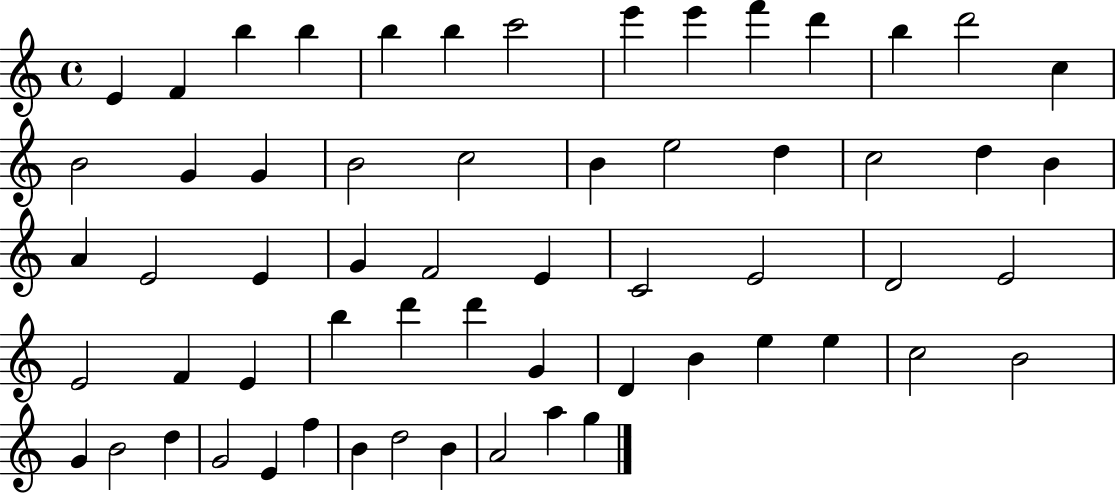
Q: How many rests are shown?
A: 0